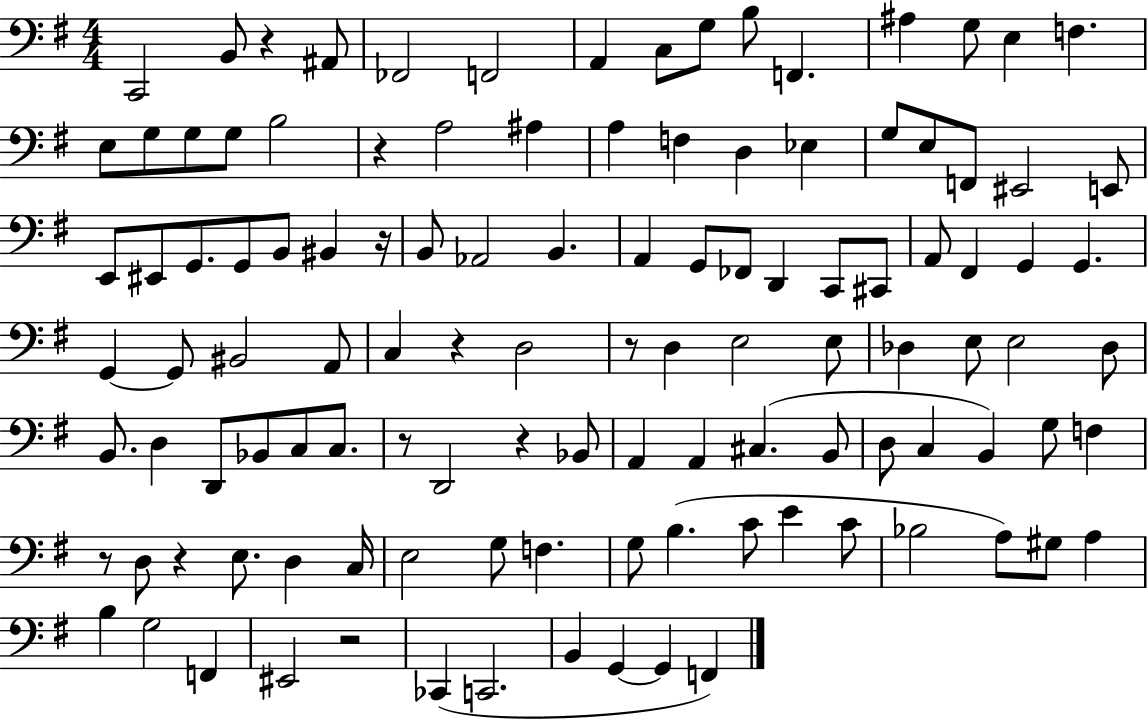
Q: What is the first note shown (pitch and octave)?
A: C2